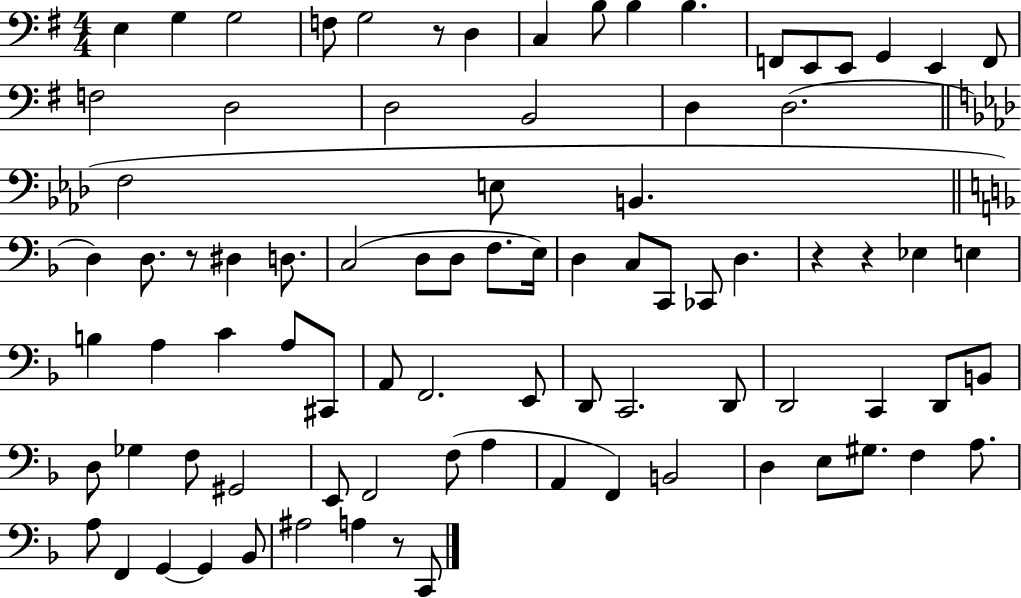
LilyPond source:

{
  \clef bass
  \numericTimeSignature
  \time 4/4
  \key g \major
  e4 g4 g2 | f8 g2 r8 d4 | c4 b8 b4 b4. | f,8 e,8 e,8 g,4 e,4 f,8 | \break f2 d2 | d2 b,2 | d4 d2.( | \bar "||" \break \key aes \major f2 e8 b,4. | \bar "||" \break \key d \minor d4) d8. r8 dis4 d8. | c2( d8 d8 f8. e16) | d4 c8 c,8 ces,8 d4. | r4 r4 ees4 e4 | \break b4 a4 c'4 a8 cis,8 | a,8 f,2. e,8 | d,8 c,2. d,8 | d,2 c,4 d,8 b,8 | \break d8 ges4 f8 gis,2 | e,8 f,2 f8( a4 | a,4 f,4) b,2 | d4 e8 gis8. f4 a8. | \break a8 f,4 g,4~ g,4 bes,8 | ais2 a4 r8 c,8 | \bar "|."
}